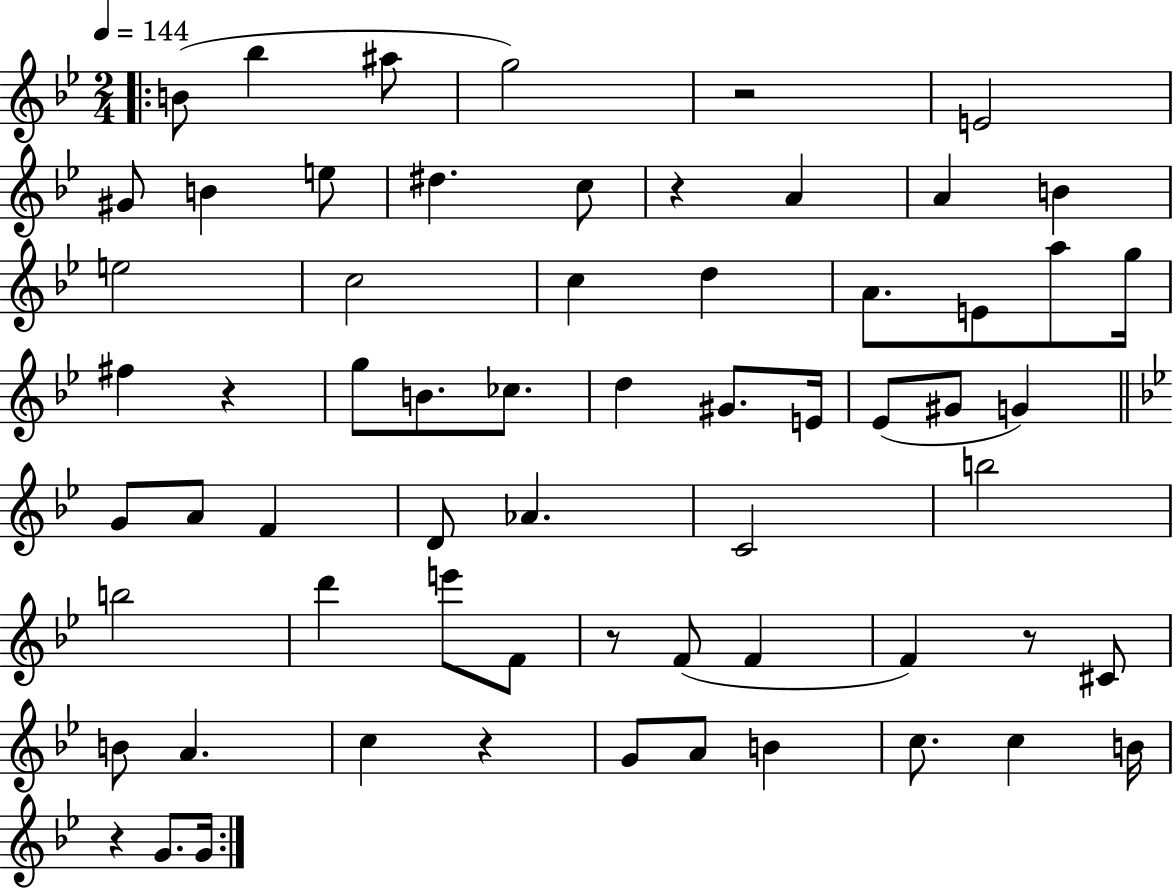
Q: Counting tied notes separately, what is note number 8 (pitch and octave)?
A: E5